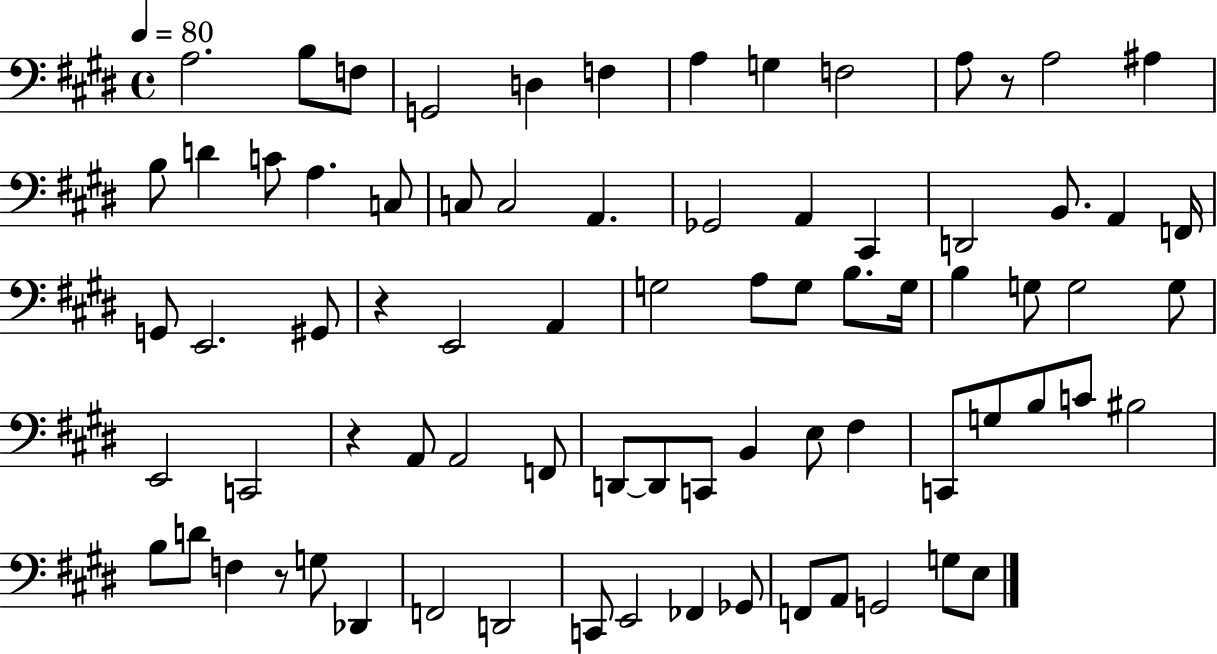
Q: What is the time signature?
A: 4/4